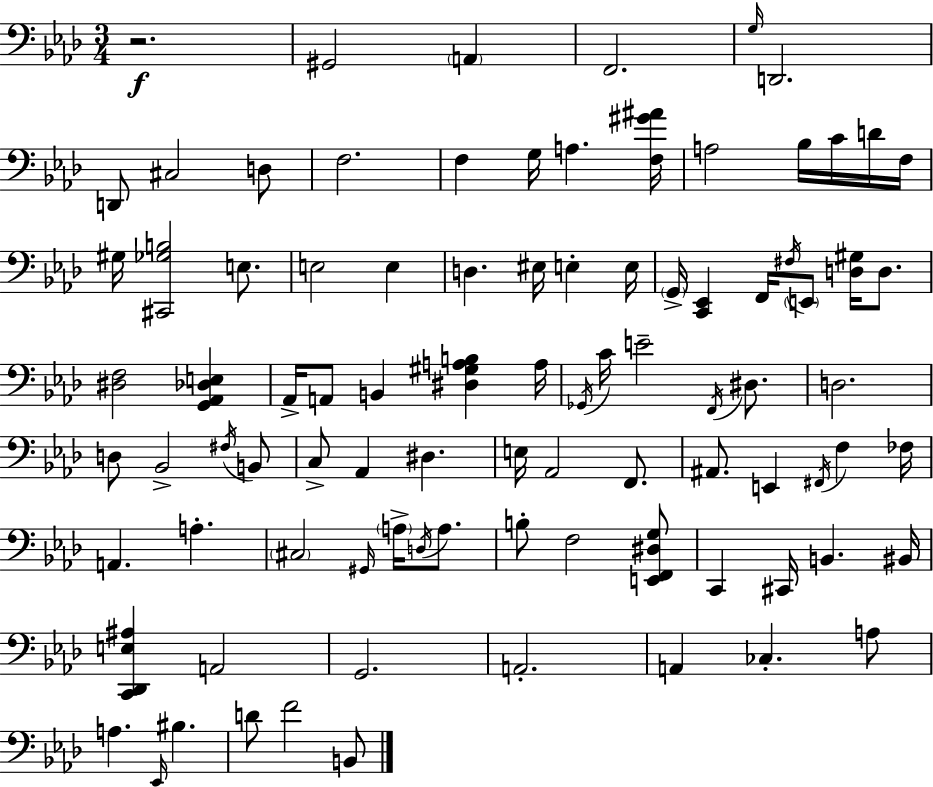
R/h. G#2/h A2/q F2/h. {G3/s} D2/h. D2/e C#3/h D3/e F3/h. F3/q G3/s A3/q. [F3,G#4,A#4]/s A3/h Bb3/s C4/s D4/s F3/s G#3/s [C#2,Gb3,B3]/h E3/e. E3/h E3/q D3/q. E#3/s E3/q E3/s G2/s [C2,Eb2]/q F2/s {F#3/s} E2/e [D3,G#3]/s D3/e. [D#3,F3]/h [G2,Ab2,Db3,E3]/q Ab2/s A2/e B2/q [D#3,G#3,A3,B3]/q A3/s {Gb2/s} C4/s E4/h {F2/s} D#3/e. D3/h. D3/e Bb2/h {F#3/s} B2/e C3/e Ab2/q D#3/q. E3/s Ab2/h F2/e. A#2/e. E2/q {F#2/s} F3/q Fb3/s A2/q. A3/q. C#3/h {G#2/s} A3/s {D3/s} A3/e. B3/e F3/h [E2,F2,D#3,G3]/e C2/q C#2/s B2/q. B#2/s [C2,Db2,E3,A#3]/q A2/h G2/h. A2/h. A2/q Cb3/q. A3/e A3/q. {Eb2/s} B#3/q. D4/e F4/h B2/e